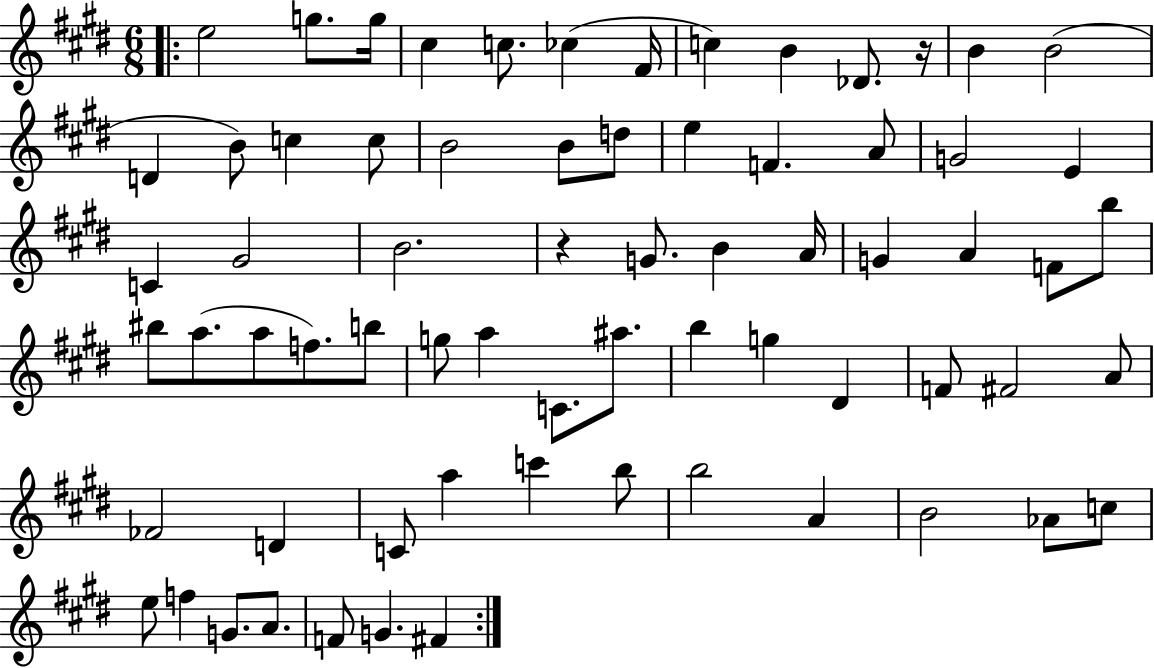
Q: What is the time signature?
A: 6/8